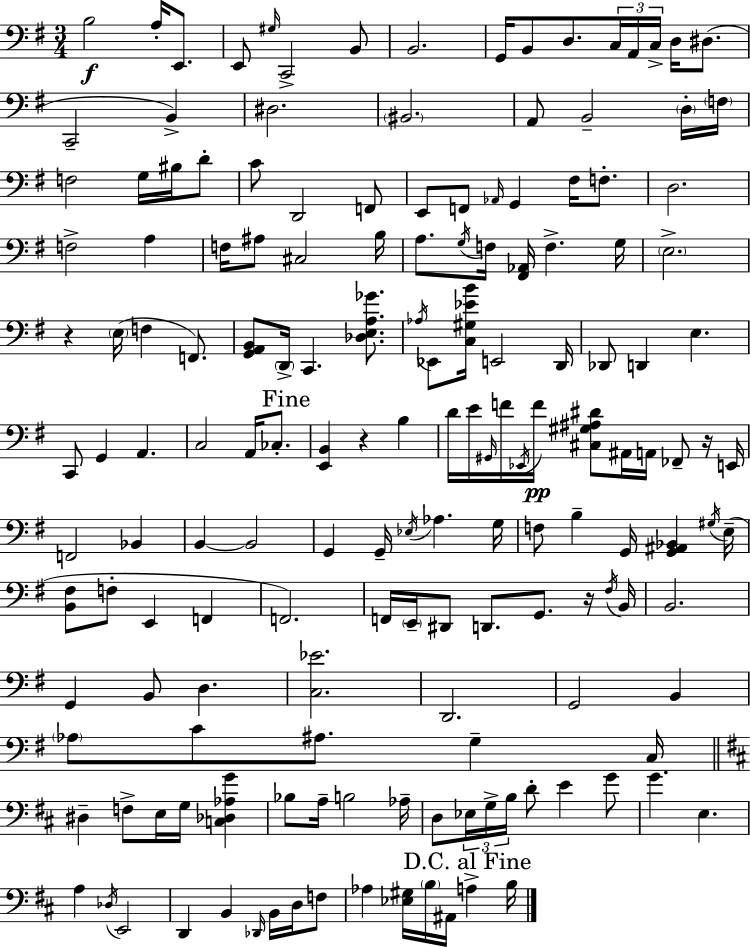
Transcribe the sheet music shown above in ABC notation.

X:1
T:
M:3/4
L:1/8
K:Em clef=bass
!f!B,4 .A,/2 E,,3/2 | E,, {^G,/2} !accent!C,,4 B,, | B,,6 | G,,/2 B,, D,3/2 (3C,/2 A,,/2 !accent!C,/2 D,/2 (^D,3/2 |
!tenuto!C,,4 !accent!B,,2) | ^D,6 | ^B,,6 | A,, !tenuto!B,,4 .D,/2 =F,/2 |
=F,4 G,/2 ^B,/2 .D | C D,,4 =F,, | E,, =F,, {_A,,/2} G,,2 ^F,/2 .=F,3/2 | D,6 |
!accent!=F,4 A,2 | =F,/2 ^A, ^C,4 B,/2 | A,3/2 {/G,/2} =F,/2 [^F,,_A,,]/2 !accent!=F,3 G,/2 | !accent!E,6 |
z2 (E,/2 =F,2 =F,,3/2) | [G,,A,,B,,] !accent!D,,/2 C,,3 [_D,E,A,_G]3/2 | {/_A,/2} _E,, [C,^G,_EB]/2 =E,,4 D,,/2 | _D,, =D,,2 E,3 |
C,, G,,2 A,,3 | C,4 A,,/2 ._C,3/2 "^Fine"| [E,,B,,]2 z2 B,2 | D/2 E/2 {^G,,/2} =F/2 {/_E,,/2} !pp!=F/2 [^C,^G,^A,^D] ^A,,/2 =A,,/2 !tenuto!_F,, z/2 =E,,/2 |
=F,,4 _B,,2 | B,,2- B,,4 | G,,2 !tenuto!G,,/2 {/_E,/2} _A,3 G,/2 | =F, !tenuto!B,2 G,,/2 [G,,^A,,_B,,]2 {/^G,/2} (!tenuto!E,/2 |
[B,,F,] .=F, E,,2 =F,,2 | =F,,6) | =F,,/2 !tenuto!E,,/2 ^D,, =D,,3/2 G,,3/2 z/2 {/^F,/2} B,,/2 | B,,6 |
G,,2 B,, D,3 | [C,_E]6 | D,,6 | G,,4 B,,2 |
_A, C ^A,3/2 !tenuto!G,2 C,/2 ||
K:Bm clef=bass
!tenuto!^D,2 !accent!=F, E,/2 G,/2 [=C,_D,_A,G]2 | _B, !tenuto!A,/2 =B,4 !tenuto!_A,/2 | D, (3_E,/2 !accent!G,/2 B,/2 .D =E2 G | G3 E,3 |
A,2 {/_D,/2} E,,4 | D,,2 B,,2 {_D,,/2} B,,/2 =D,/2 =F, | _A,2 [_E,^G,]/2 B,/2 ^A,,/2 !accent!=A,2 B,/2 "^D.C. al Fine"|]